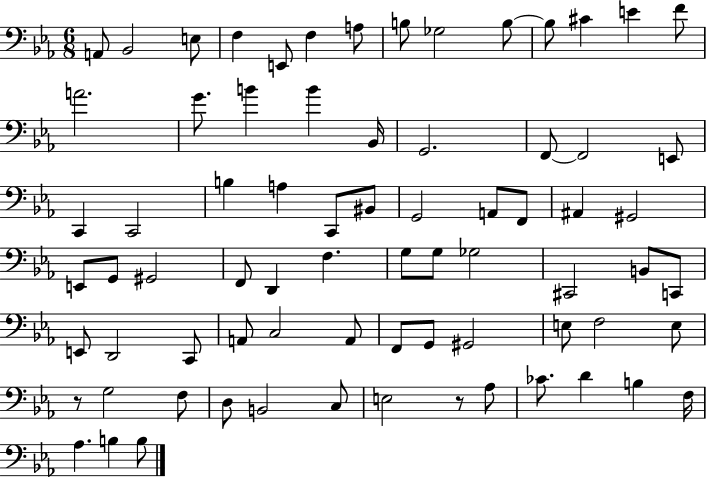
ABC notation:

X:1
T:
M:6/8
L:1/8
K:Eb clef=bass
=A,, B,,4 =E, | F,2 =E,, F,2 =A, | =B, _G,4 =B,- | =B, ^C2 =E2 F |
=A6 | G3/2 =B2 =B2 _B,,/2 | G,,6 | F,,- F,,4 =E,, |
C,,2 C,,4 | =B,2 =A,2 C,, ^B,, | G,,4 =A,, F,, | ^A,,2 ^G,,4 |
=E,, G,, ^G,,4 | F,, D,,2 F,3 | G, G, _G,4 | ^C,,4 =B,, =C,, |
=E,, D,,4 C,, | =A,, C,4 =A,, | F,, G,, ^G,,4 | =E, F,4 =E, |
z G,4 F, | D, =B,,4 C, | =E,4 z A, | _C3/2 D2 =B,2 F,/2 |
A,3 =B,2 =B, |]